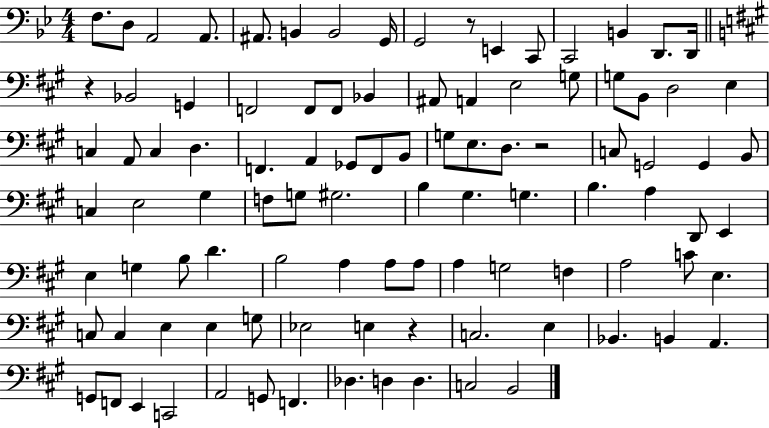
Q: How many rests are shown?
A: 4